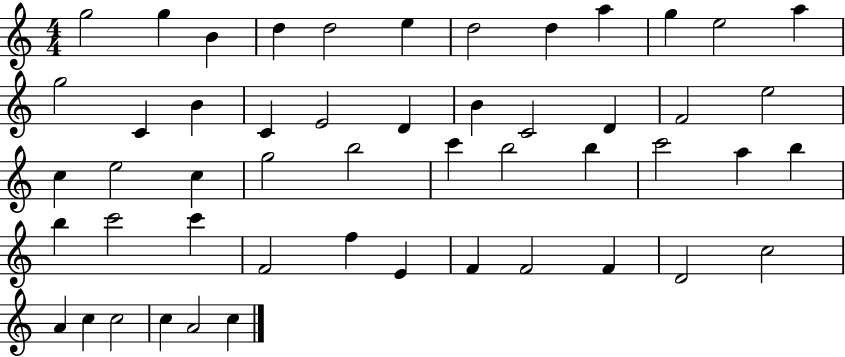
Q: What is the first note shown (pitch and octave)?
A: G5